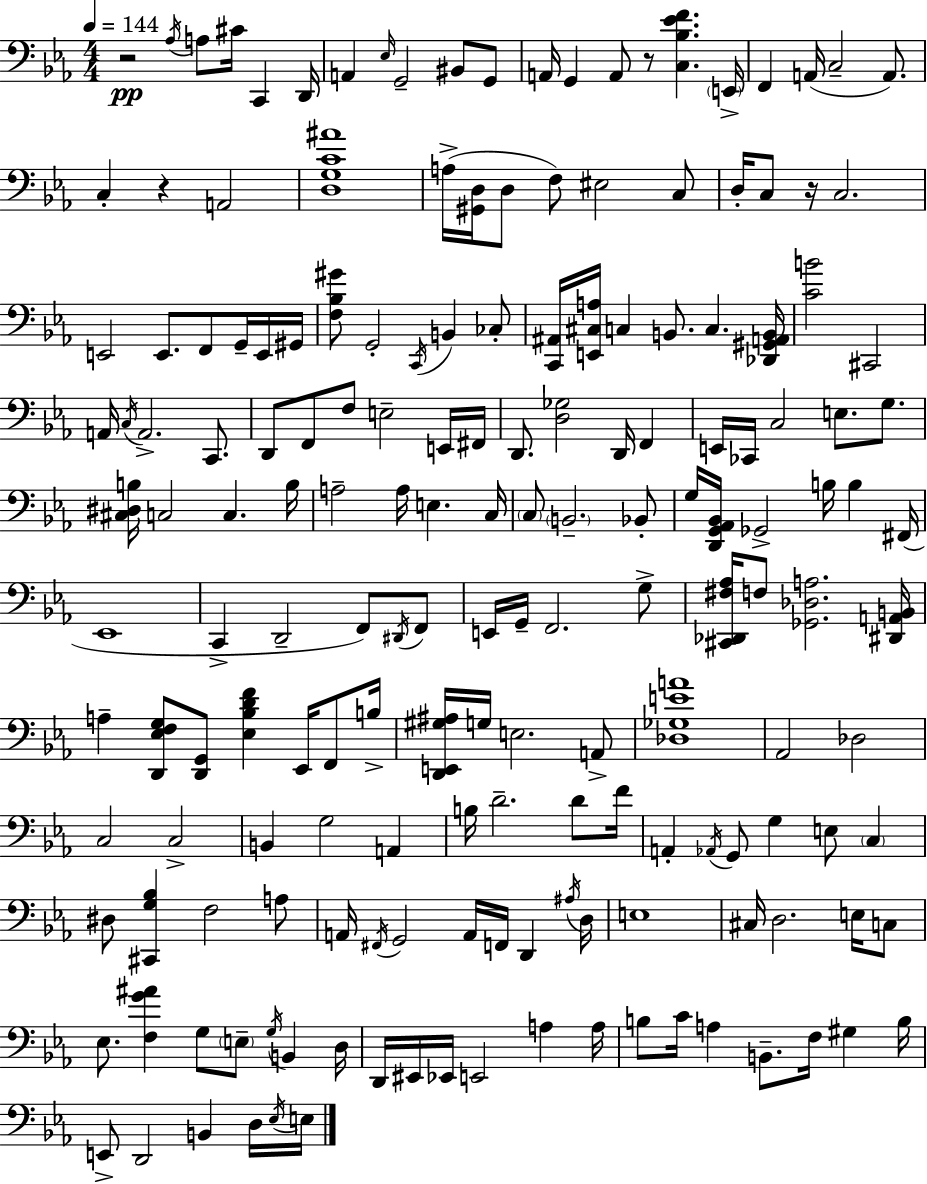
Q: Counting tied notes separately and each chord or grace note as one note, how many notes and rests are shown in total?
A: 176